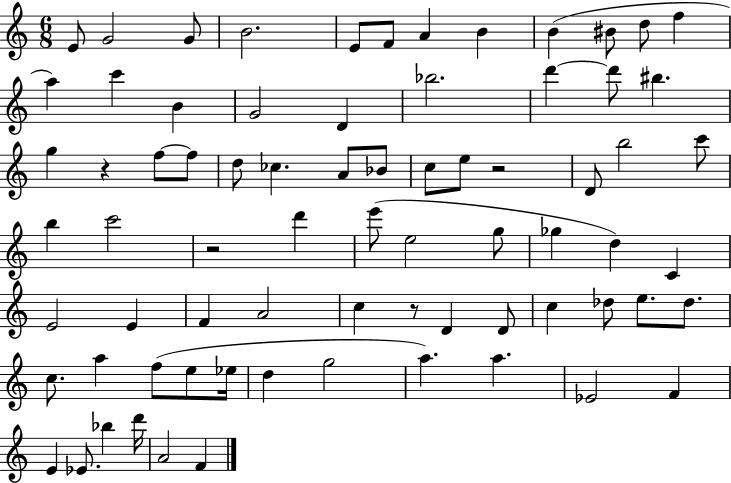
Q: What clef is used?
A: treble